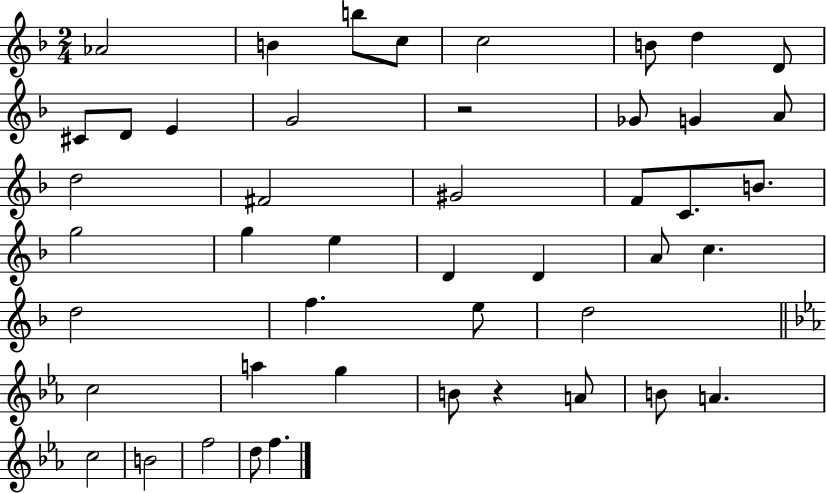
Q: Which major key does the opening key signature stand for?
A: F major